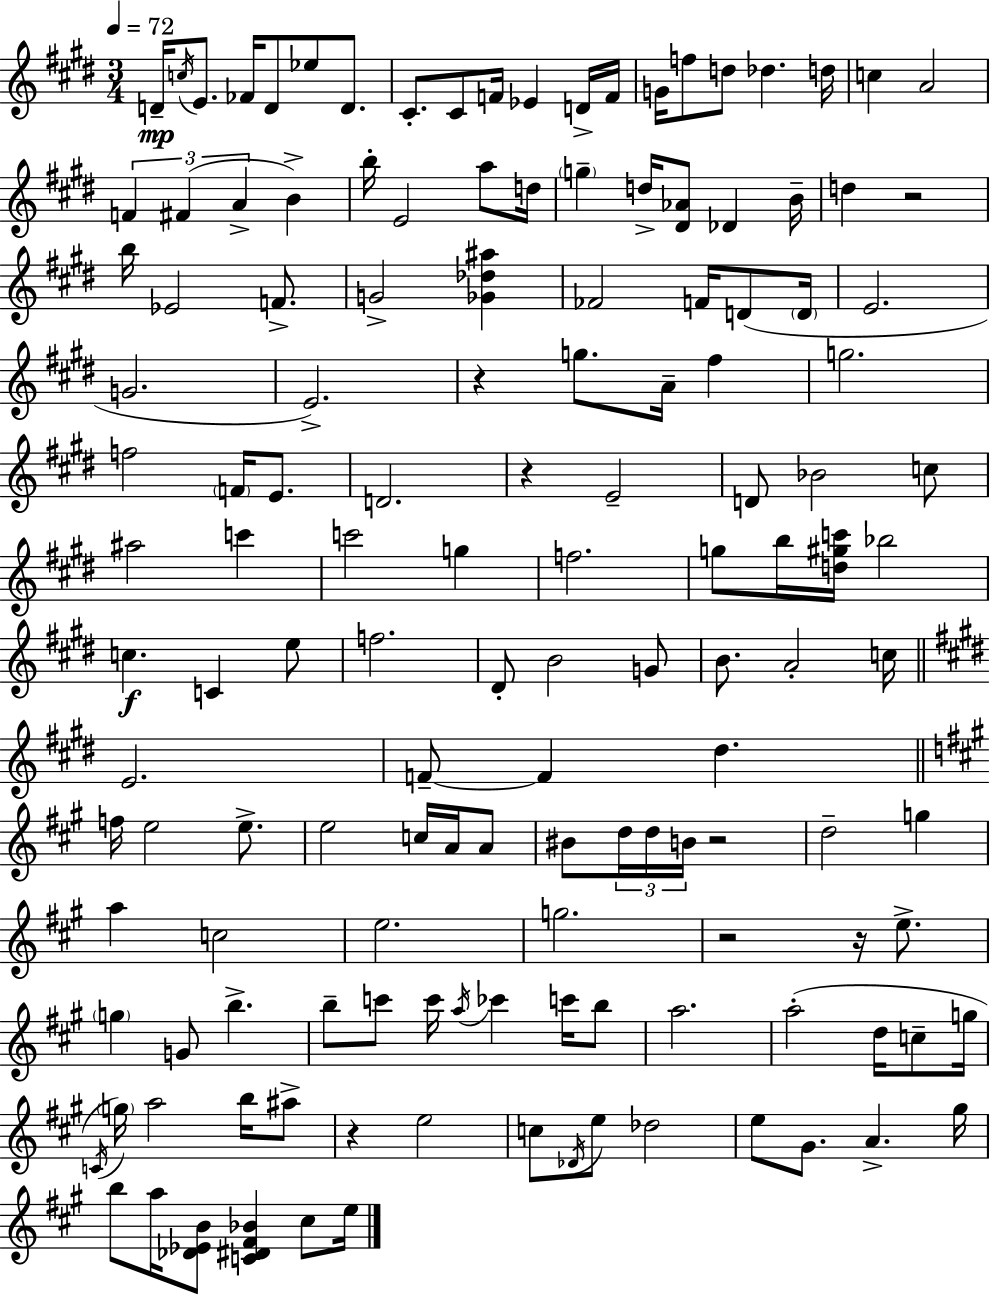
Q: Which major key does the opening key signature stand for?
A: E major